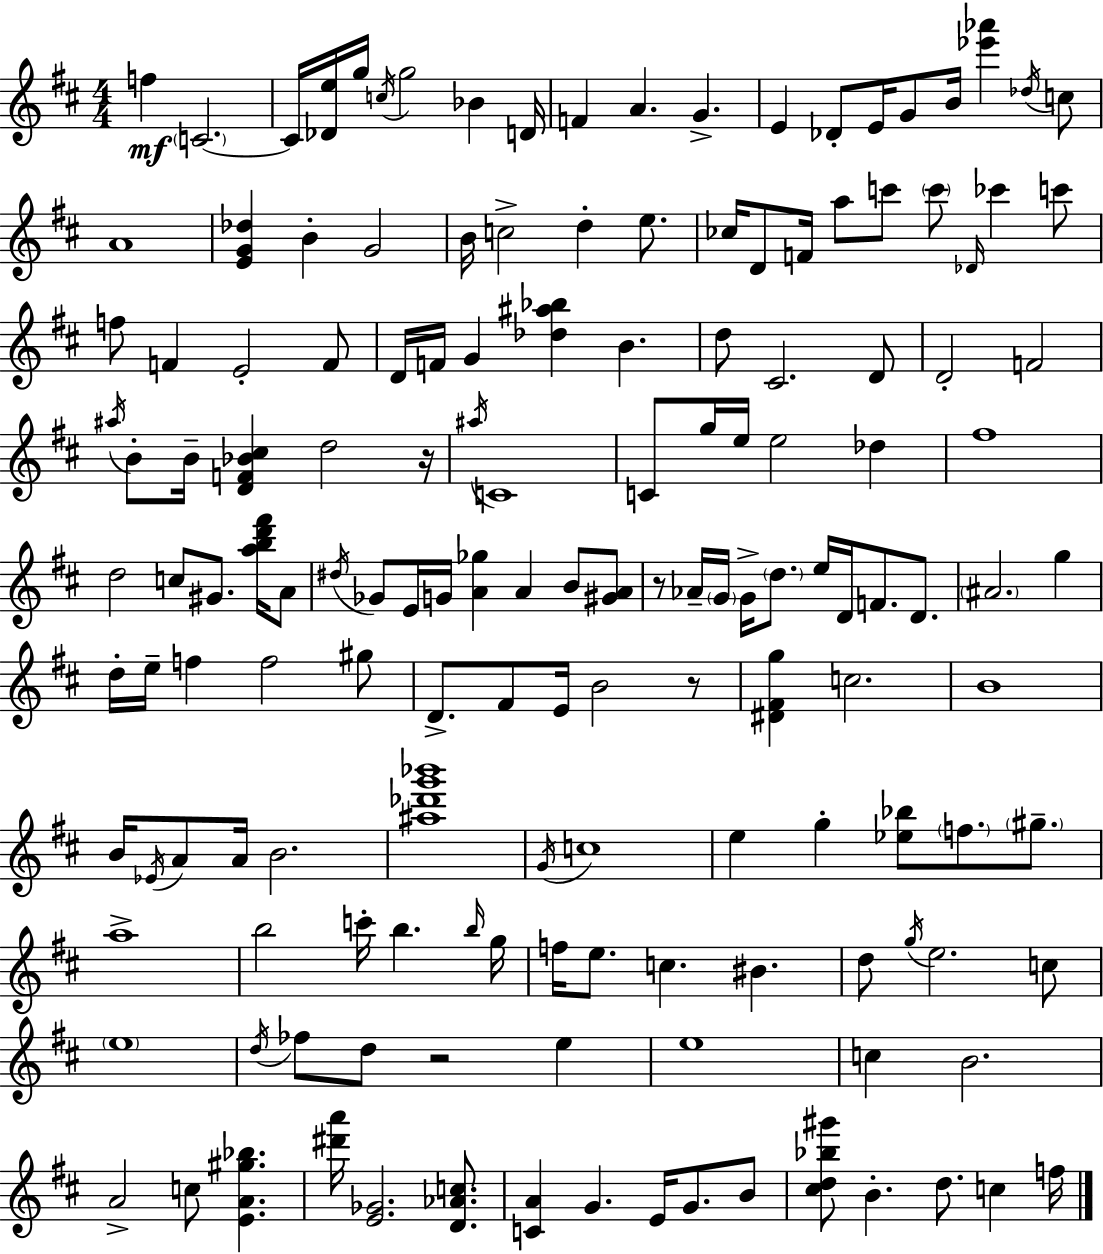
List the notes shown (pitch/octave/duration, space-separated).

F5/q C4/h. C4/s [Db4,E5]/s G5/s {C5/s} G5/h Bb4/q D4/s F4/q A4/q. G4/q. E4/q Db4/e E4/s G4/e B4/s [Eb6,Ab6]/q {Db5/s} C5/e A4/w [E4,G4,Db5]/q B4/q G4/h B4/s C5/h D5/q E5/e. Cb5/s D4/e F4/s A5/e C6/e C6/e {Db4/s} Cb6/q C6/e F5/e F4/q E4/h F4/e D4/s F4/s G4/q [Db5,A#5,Bb5]/q B4/q. D5/e C#4/h. D4/e D4/h F4/h {A#5/s} B4/e B4/s [D4,F4,Bb4,C#5]/q D5/h R/s {A#5/s} C4/w C4/e G5/s E5/s E5/h Db5/q F#5/w D5/h C5/e G#4/e. [A5,B5,D6,F#6]/s A4/e {D#5/s} Gb4/e E4/s G4/s [A4,Gb5]/q A4/q B4/e [G#4,A4]/e R/e Ab4/s G4/s G4/s D5/e. E5/s D4/s F4/e. D4/e. A#4/h. G5/q D5/s E5/s F5/q F5/h G#5/e D4/e. F#4/e E4/s B4/h R/e [D#4,F#4,G5]/q C5/h. B4/w B4/s {Eb4/s} A4/e A4/s B4/h. [A#5,Db6,G6,Bb6]/w {G4/s} C5/w E5/q G5/q [Eb5,Bb5]/e F5/e. G#5/e. A5/w B5/h C6/s B5/q. {B5/s} G5/s F5/s E5/e. C5/q. B#4/q. D5/e {G5/s} E5/h. C5/e E5/w {D5/s} Fb5/e D5/e R/h E5/q E5/w C5/q B4/h. A4/h C5/e [E4,A4,G#5,Bb5]/q. [D#6,A6]/s [E4,Gb4]/h. [D4,Ab4,C5]/e. [C4,A4]/q G4/q. E4/s G4/e. B4/e [C#5,D5,Bb5,G#6]/e B4/q. D5/e. C5/q F5/s